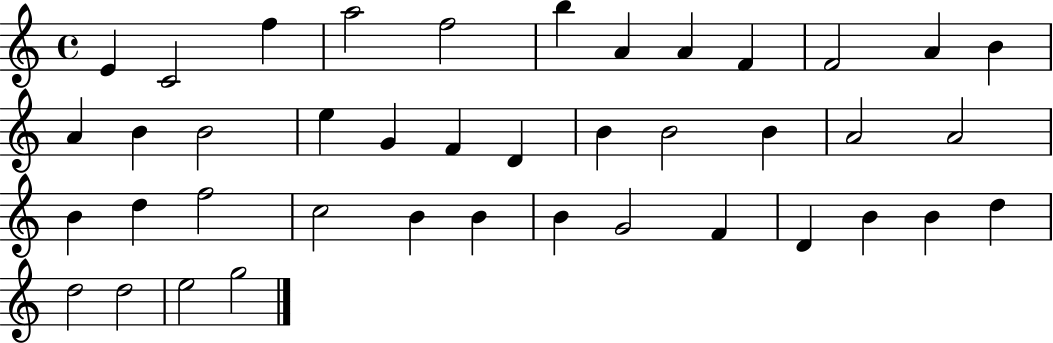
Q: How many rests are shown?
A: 0